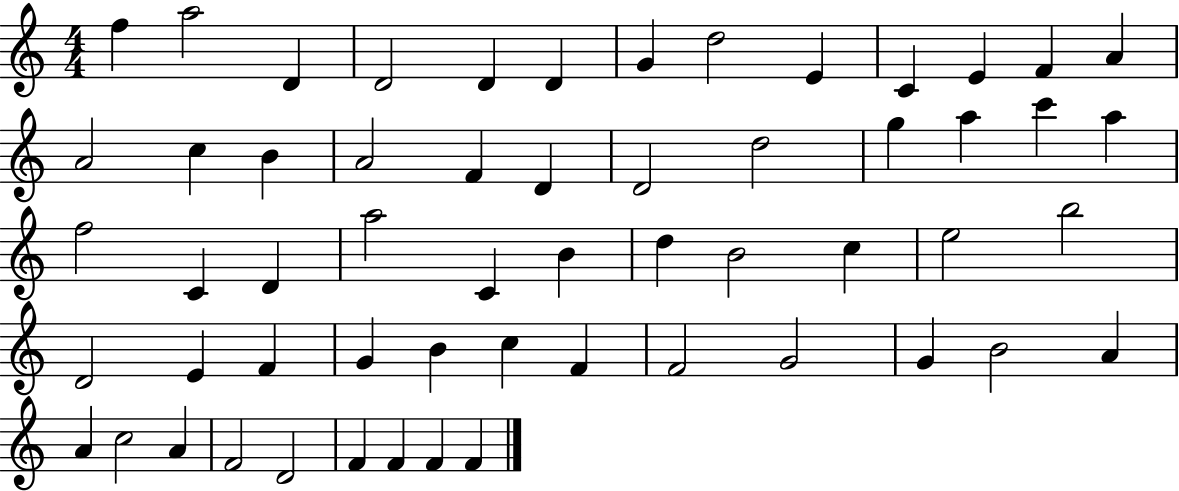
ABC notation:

X:1
T:
M:4/4
L:1/8
K:C
f2 a4 D2 | D4 D2 D2 | G2 d4 E2 | C2 E2 F2 A2 |
A4 c2 B2 | A4 F2 D2 | D4 d4 | g2 a2 c'2 a2 |
f4 C2 D2 | a4 C2 B2 | d2 B4 c2 | e4 b4 |
D4 E2 F2 | G2 B2 c2 F2 | F4 G4 | G2 B4 A2 |
A2 c4 A2 | F4 D4 | F2 F2 F2 F2 |]